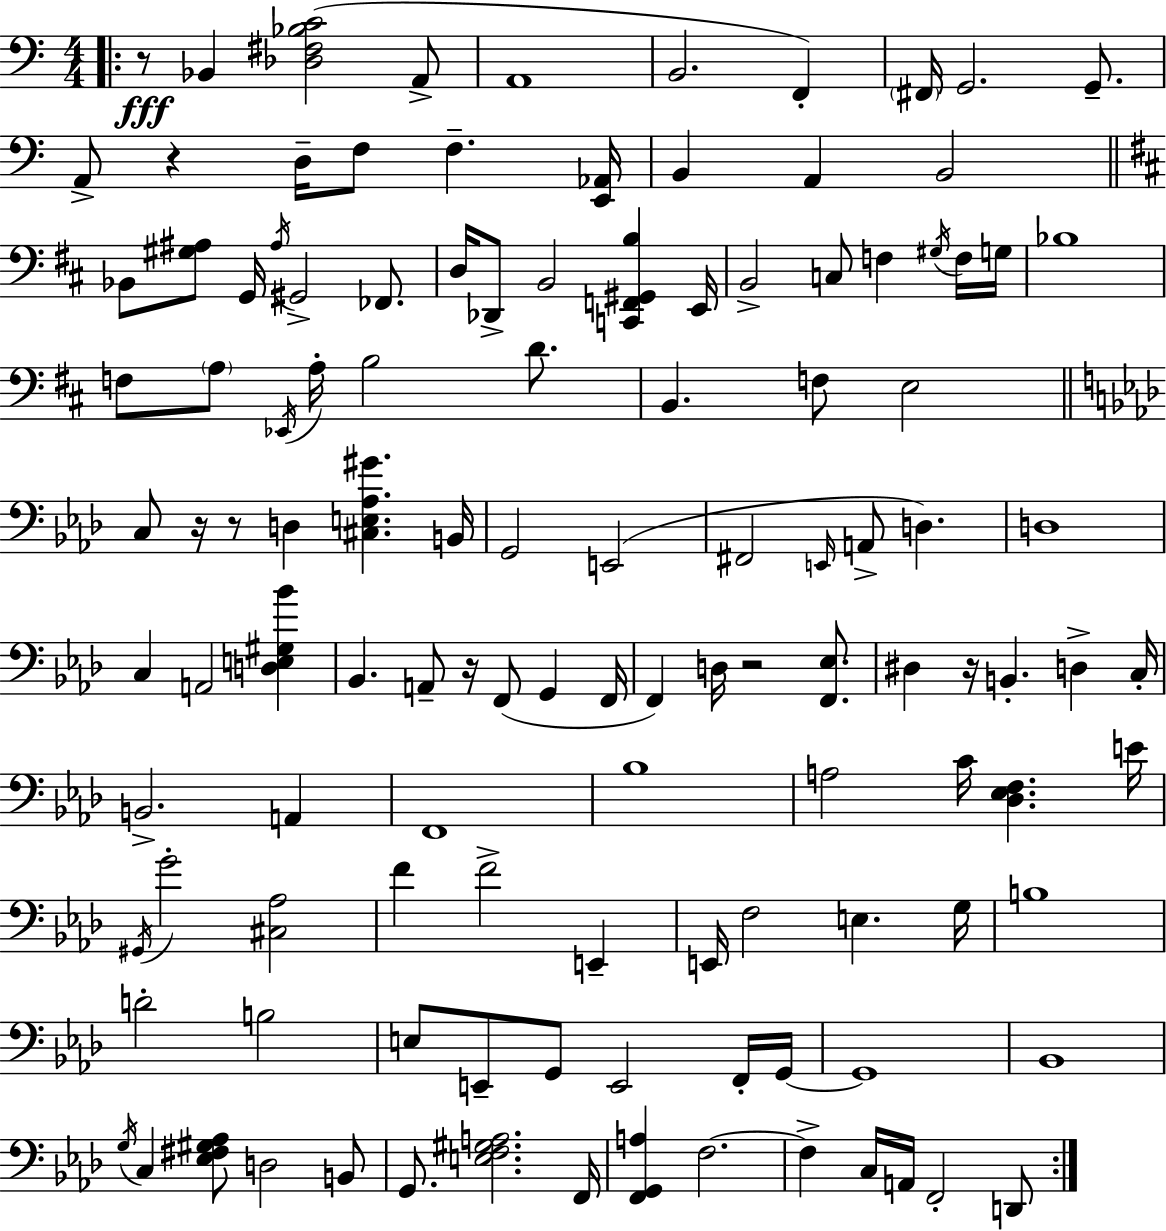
X:1
T:
M:4/4
L:1/8
K:Am clef=bass
|: !fff!z _B,,2 ([_D,^F,_B,C]4 !accent!A,, | A,,8 | B,,6 .F,,2) | ^F,,/2 G,,6 !tenuto!G,,3/2 |
!accent!A,, z2 !tenuto!D,/2 F, !tenuto!F,3 [E,,_A,,]/2 | B,,2 A,,2 B,,4 ||
K:D clef=bass
_B,, [^G,^A,] =G,,/2 {/^A,/2} !accent!^G,,4 _F,,3/2 | D,/2 !accent!_D,, B,,4 [=C,,=F,,^G,,B,]2 E,,/2 | !accent!B,,4 =C, =F,2 {/^G,/2} =F,/2 =G,/2 | _B,8 |
=F, A, {/_E,,/2} .A,/2 B,4 D3/2 | B,,3 =F, E,4 ||
K:Ab clef=bass
C, z/2 z =D,2 [^C,=E,A,^G]3 =B,,/2 | G,,4 (=E,,4 | ^F,,4 {=E,,/2} !accent!=A,, =D,3) | =D,8 |
C,2 =A,,4 [=D,=E,^G,B]2 | B,,3 !tenuto!=A,, z/2 (F,, G,,2 F,,/2 | F,,2) =D,/2 z4 [F,,E,]3/2 | ^D,2 z/2 .=B,,3 !accent!=D,2 .C,/2 |
!accent!=B,,6 =A,,2 | F,,8 | B,8 | =A,4 C/2 [D,E,F,]3 =E/2 |
{/^G,,/2} .=G4 [^C,A,]4 | F2 !accent!F4 !tenuto!=E,,2 | =E,,/2 F,4 =E,3 G,/2 | =B,8 |
.=D4 =B,4 | =E, !tenuto!=E,, G,, =E,,4 .F,,/2 G,,/2- | G,,8 | B,,8 |
{/G,/2} C,2 [E,^F,^G,A,] =D,4 =B,, | G,,3/2 [=E,F,^G,=A,]6 F,,/2 | [F,,G,,=A,]2 F,6- | !accent!F,2 C,/2 =A,,/2 .F,,4 =D,, :|